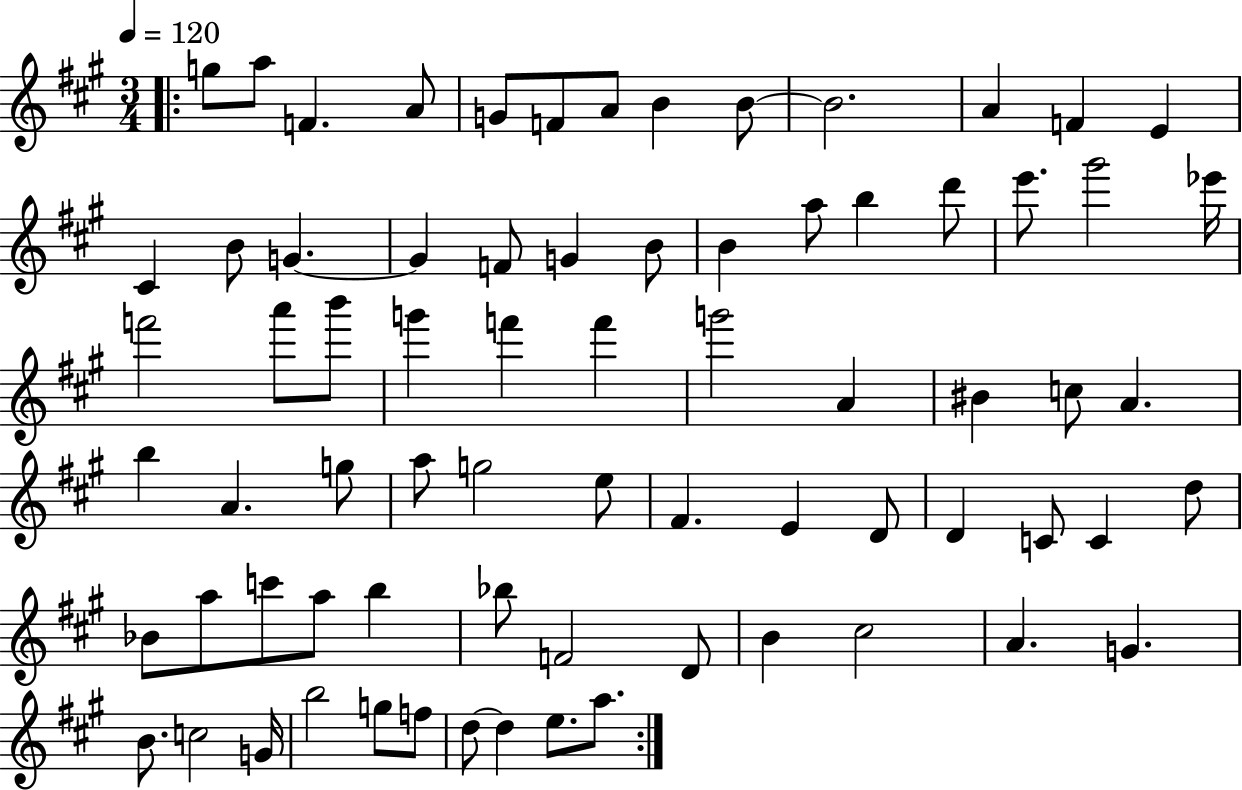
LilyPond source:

{
  \clef treble
  \numericTimeSignature
  \time 3/4
  \key a \major
  \tempo 4 = 120
  \repeat volta 2 { \bar ".|:" g''8 a''8 f'4. a'8 | g'8 f'8 a'8 b'4 b'8~ | b'2. | a'4 f'4 e'4 | \break cis'4 b'8 g'4.~ | g'4 f'8 g'4 b'8 | b'4 a''8 b''4 d'''8 | e'''8. gis'''2 ees'''16 | \break f'''2 a'''8 b'''8 | g'''4 f'''4 f'''4 | g'''2 a'4 | bis'4 c''8 a'4. | \break b''4 a'4. g''8 | a''8 g''2 e''8 | fis'4. e'4 d'8 | d'4 c'8 c'4 d''8 | \break bes'8 a''8 c'''8 a''8 b''4 | bes''8 f'2 d'8 | b'4 cis''2 | a'4. g'4. | \break b'8. c''2 g'16 | b''2 g''8 f''8 | d''8~ d''4 e''8. a''8. | }
}